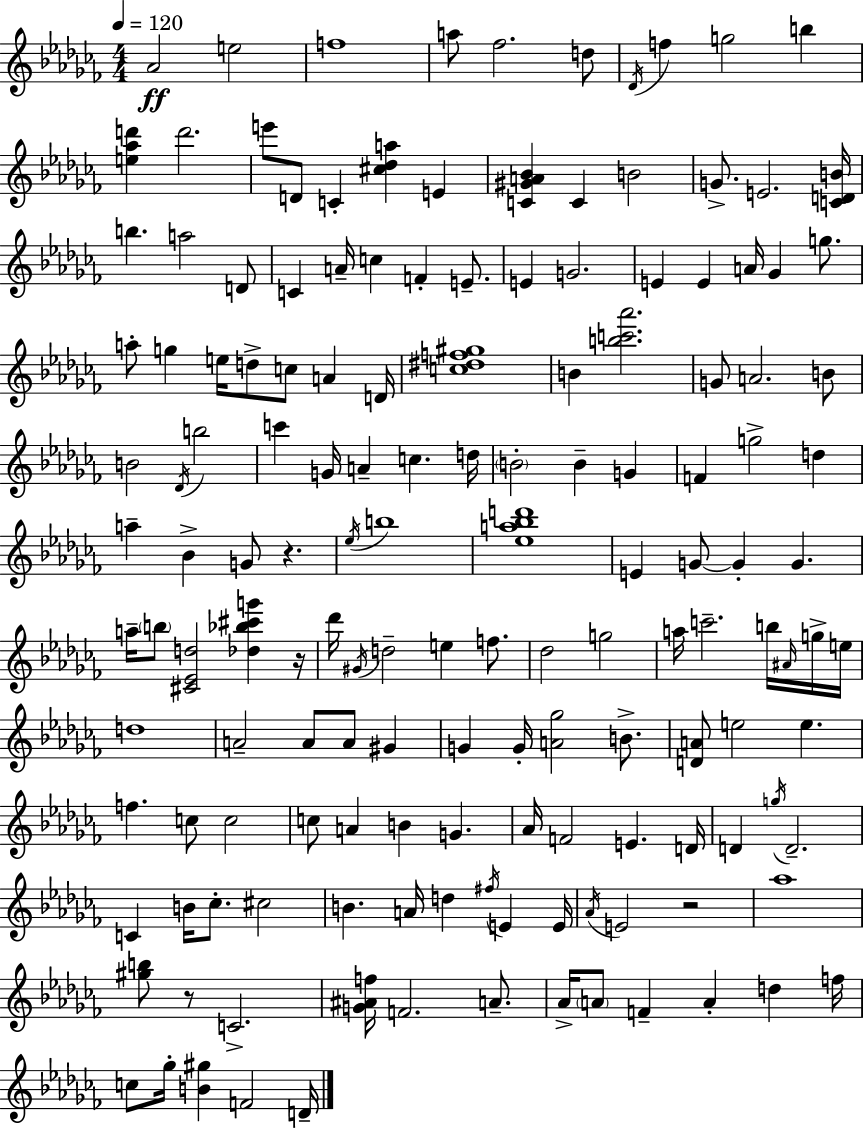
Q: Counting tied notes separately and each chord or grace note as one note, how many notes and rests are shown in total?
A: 151